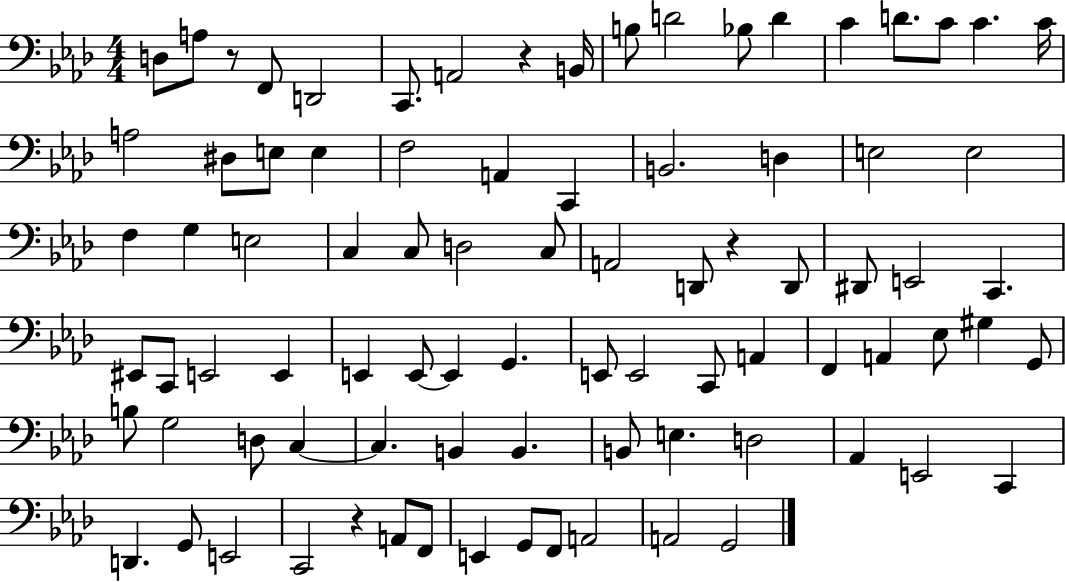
X:1
T:
M:4/4
L:1/8
K:Ab clef=bass
=D, =A, z F,, =D,,4 | C,,3/2 =A,,4 z2 =B,,/2 | =B, =D4 _B, =D2 | C2 =D3/2 C C3 C/2 |
=A,4 ^D, =E, =E,2 | F,4 =A,,2 C,,2 | =B,,6 =D,2 | =E,4 =E,4 |
F,2 G,2 =E,4 | C,2 C, =D,4 C, | =A,,4 =D,, z2 =D,, | ^D,, =E,,4 C,,3 |
^E,, C,, =E,,4 =E,,2 | =E,,2 =E,,- =E,,2 G,,3 | =E,, =E,,4 C,, =A,,2 | F,,2 =A,,2 E, ^G,2 =G,, |
=B, G,4 =D, C,2- | C,3 =B,,2 =B,,3 | =B,, =E,3 =D,4 | A,,2 =E,,4 C,,2 |
=D,,3 G,, =E,,4 | C,,4 z2 =A,, F,, | =E,,2 G,, F,, =A,,4 | =A,,4 G,,4 |]